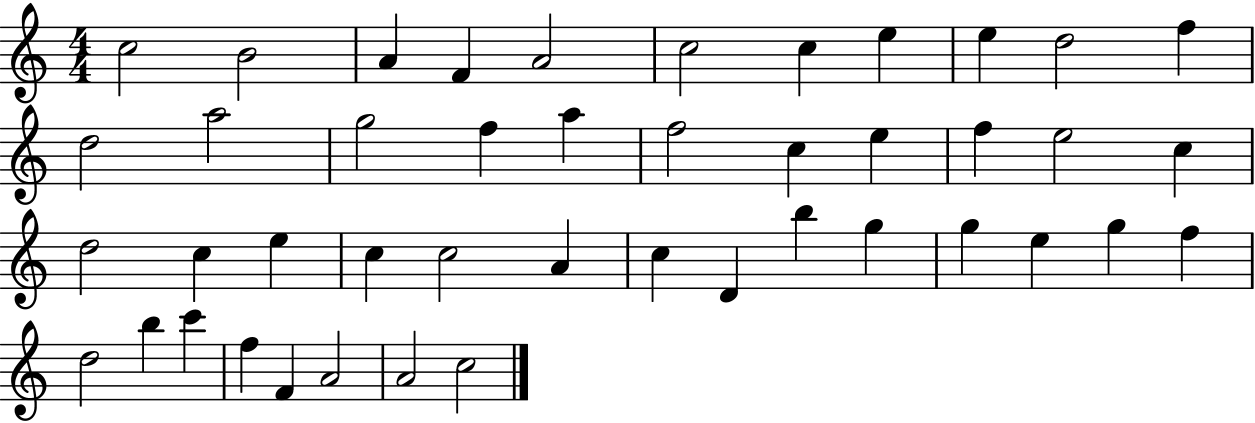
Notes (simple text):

C5/h B4/h A4/q F4/q A4/h C5/h C5/q E5/q E5/q D5/h F5/q D5/h A5/h G5/h F5/q A5/q F5/h C5/q E5/q F5/q E5/h C5/q D5/h C5/q E5/q C5/q C5/h A4/q C5/q D4/q B5/q G5/q G5/q E5/q G5/q F5/q D5/h B5/q C6/q F5/q F4/q A4/h A4/h C5/h